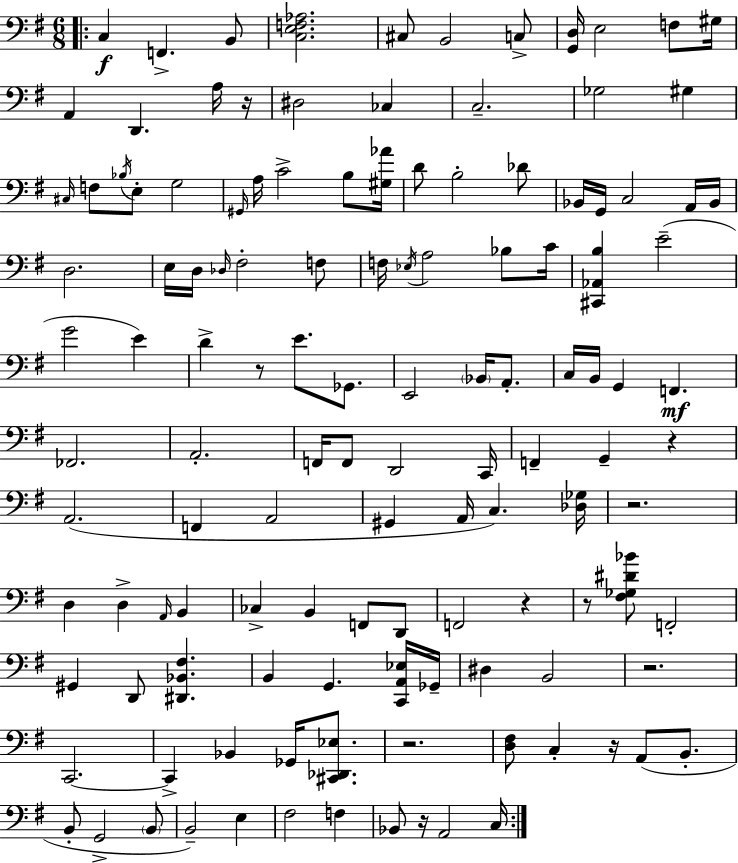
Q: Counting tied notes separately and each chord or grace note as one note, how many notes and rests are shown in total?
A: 126